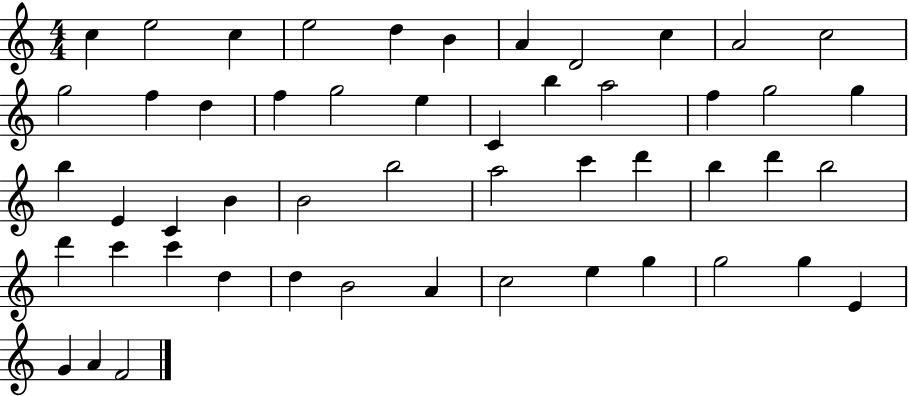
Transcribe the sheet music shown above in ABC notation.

X:1
T:
M:4/4
L:1/8
K:C
c2 e4 c2 | e4 d2 B2 | A2 D4 c2 | A4 c4 |
g4 f2 d2 | f2 g4 e2 | C2 b2 a4 | f2 g4 g2 |
b2 E2 C2 B2 | B4 b4 | a4 c'2 d'2 | b2 d'2 b4 |
d'2 c'2 c'2 d2 | d2 B4 A2 | c4 e2 g2 | g4 g2 E2 |
G2 A2 F4 |]